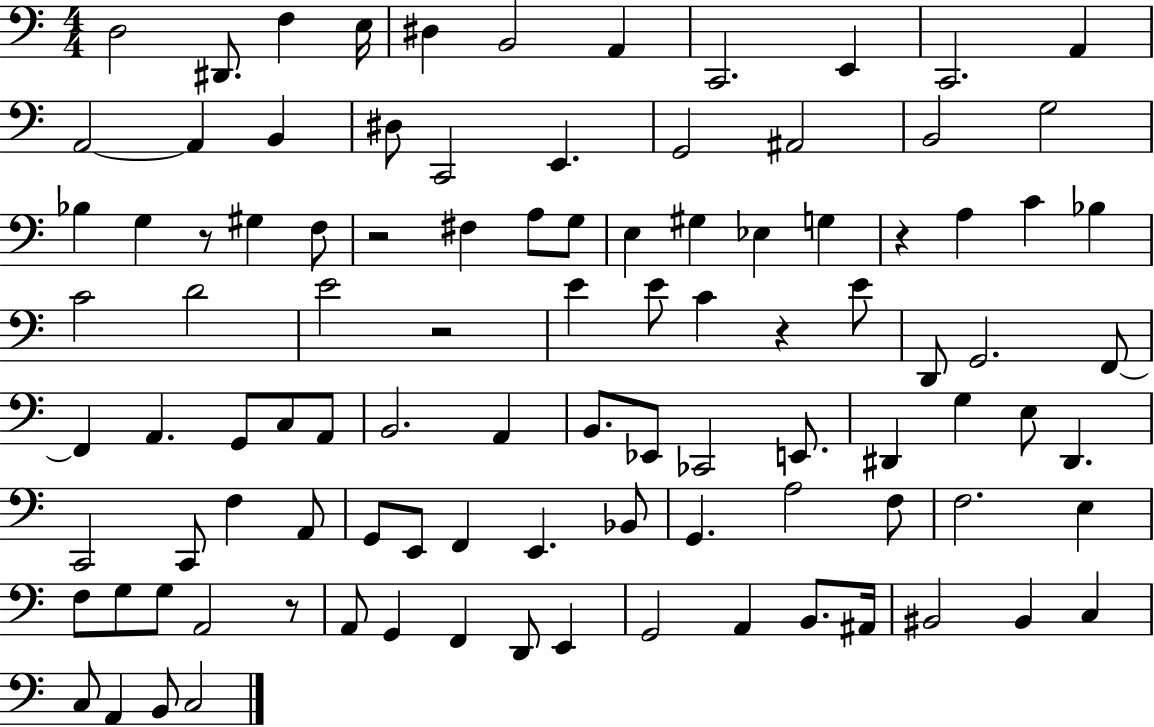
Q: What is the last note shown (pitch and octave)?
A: C3